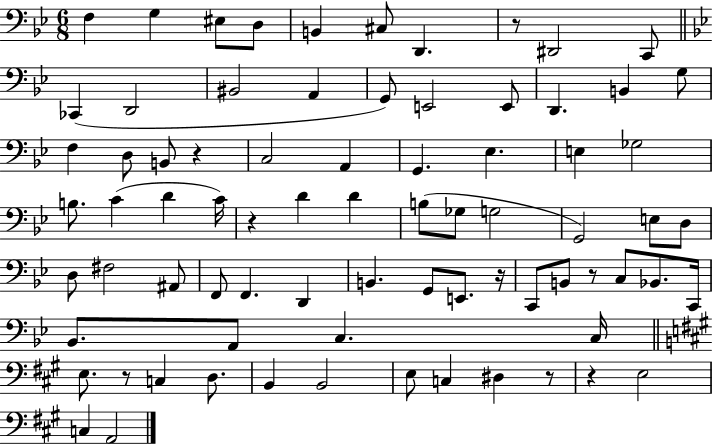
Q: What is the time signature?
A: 6/8